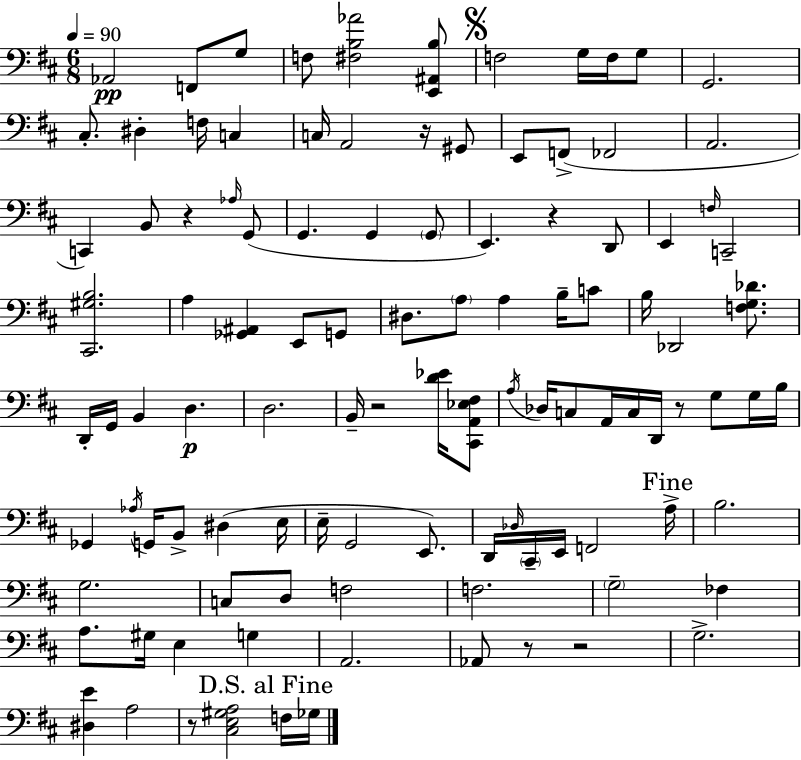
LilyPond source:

{
  \clef bass
  \numericTimeSignature
  \time 6/8
  \key d \major
  \tempo 4 = 90
  aes,2\pp f,8 g8 | f8 <fis b aes'>2 <e, ais, b>8 | \mark \markup { \musicglyph "scripts.segno" } f2 g16 f16 g8 | g,2. | \break cis8.-. dis4-. f16 c4 | c16 a,2 r16 gis,8 | e,8 f,8->( fes,2 | a,2. | \break c,4) b,8 r4 \grace { aes16 }( g,8 | g,4. g,4 \parenthesize g,8 | e,4.) r4 d,8 | e,4 \grace { f16 } c,2-- | \break <cis, gis b>2. | a4 <ges, ais,>4 e,8 g,8 | dis8. \parenthesize a8 a4 b16-- c'8 | b16 des,2 <f g des'>8. | \break d,16-. g,16 b,4 d4.\p | d2. | b,16-- r2 <d' ees'>16 <cis, a, ees fis>8 | \acciaccatura { a16 } des16 c8 a,16 c16 d,16 r8 g8 g16 b16 | \break ges,4 \acciaccatura { aes16 } g,16 b,8-> dis4( e16 | e16-- g,2 e,8.) | d,16 \grace { des16 } \parenthesize cis,16-- e,16 f,2 a16-> | \once \override Score.RehearsalMark.break-visibility = #begin-of-line-invisible \once \override Score.RehearsalMark.self-alignment-X = #RIGHT \mark "Fine" b2. | \break g2. | c8 d8 f2 | f2. | \parenthesize g2-- fes4 | \break a8. gis16 e4 g4 | a,2. | aes,8 r8 r2 | g2.-> | \break <dis e'>4 a2 | r8 <cis e gis a>2 f16 ges16 | \once \override Score.RehearsalMark.break-visibility = #begin-of-line-invisible \once \override Score.RehearsalMark.self-alignment-X = #RIGHT \mark "D.S. al Fine" \bar "|."
}